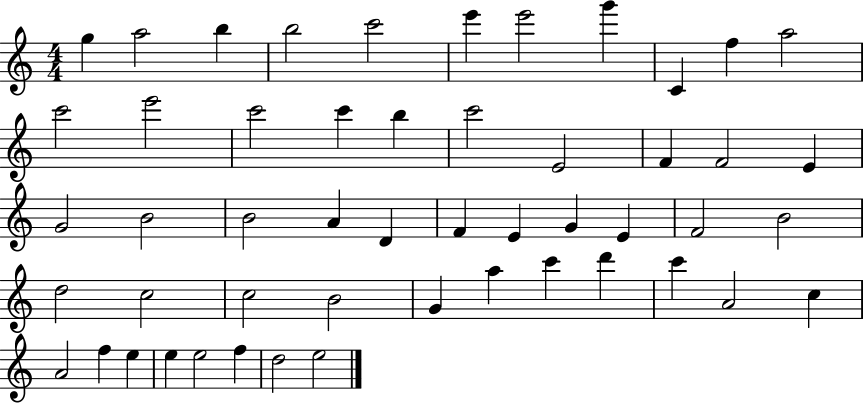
G5/q A5/h B5/q B5/h C6/h E6/q E6/h G6/q C4/q F5/q A5/h C6/h E6/h C6/h C6/q B5/q C6/h E4/h F4/q F4/h E4/q G4/h B4/h B4/h A4/q D4/q F4/q E4/q G4/q E4/q F4/h B4/h D5/h C5/h C5/h B4/h G4/q A5/q C6/q D6/q C6/q A4/h C5/q A4/h F5/q E5/q E5/q E5/h F5/q D5/h E5/h